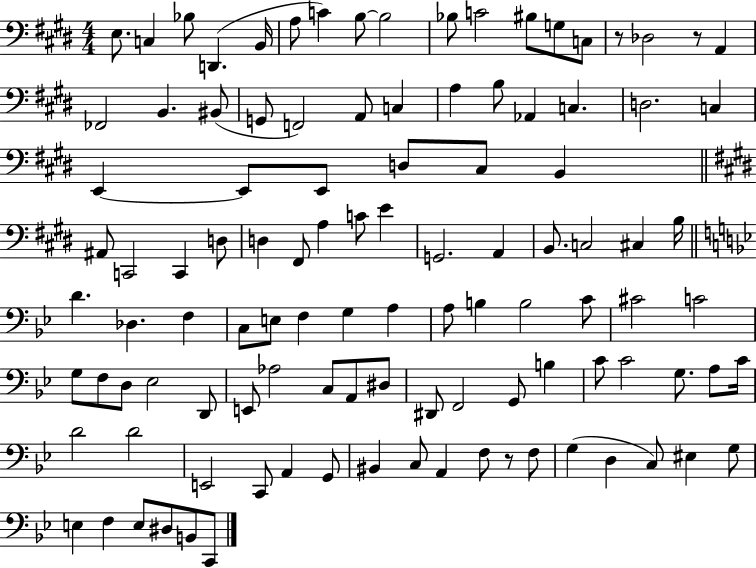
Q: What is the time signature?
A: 4/4